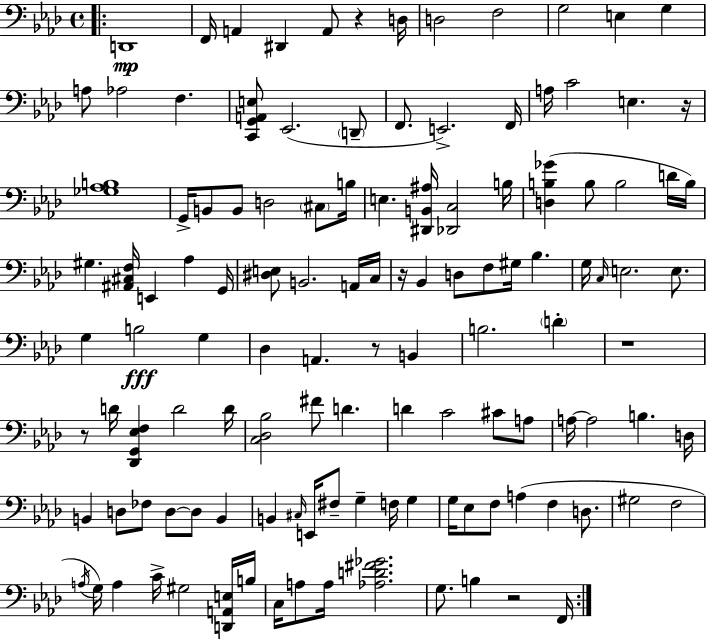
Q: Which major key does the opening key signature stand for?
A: Ab major